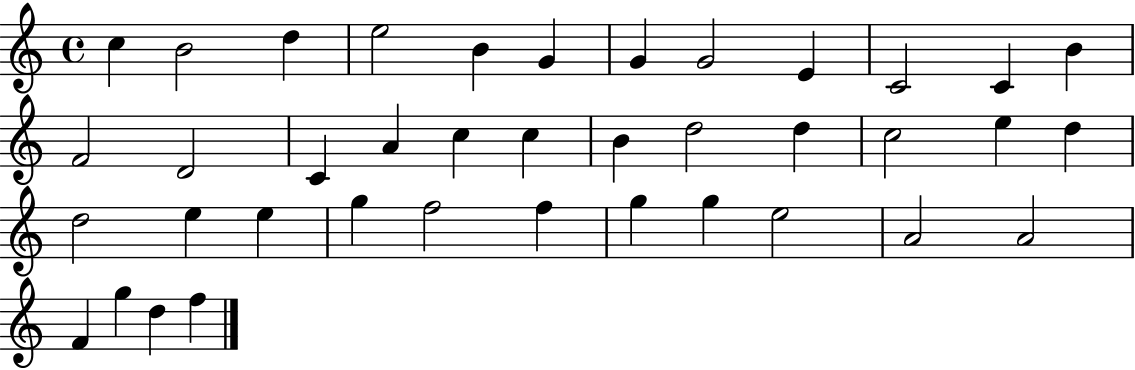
C5/q B4/h D5/q E5/h B4/q G4/q G4/q G4/h E4/q C4/h C4/q B4/q F4/h D4/h C4/q A4/q C5/q C5/q B4/q D5/h D5/q C5/h E5/q D5/q D5/h E5/q E5/q G5/q F5/h F5/q G5/q G5/q E5/h A4/h A4/h F4/q G5/q D5/q F5/q